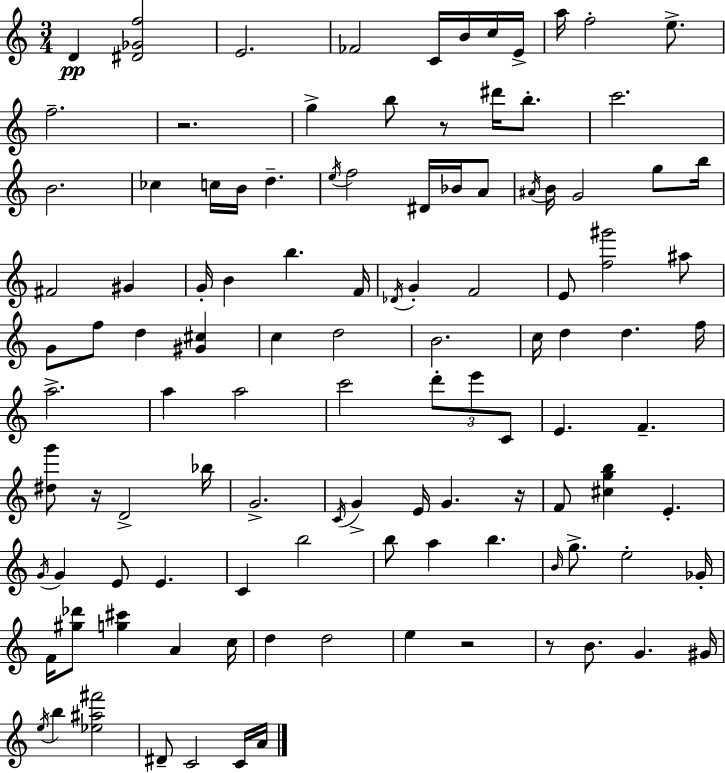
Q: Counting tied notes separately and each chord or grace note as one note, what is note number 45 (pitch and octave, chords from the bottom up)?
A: G4